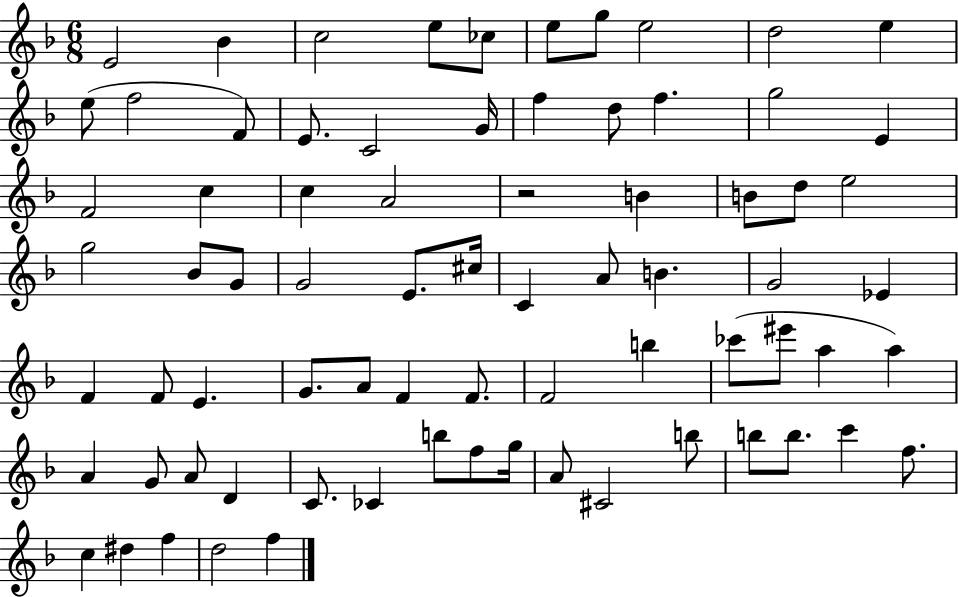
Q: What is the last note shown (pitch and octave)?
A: F5